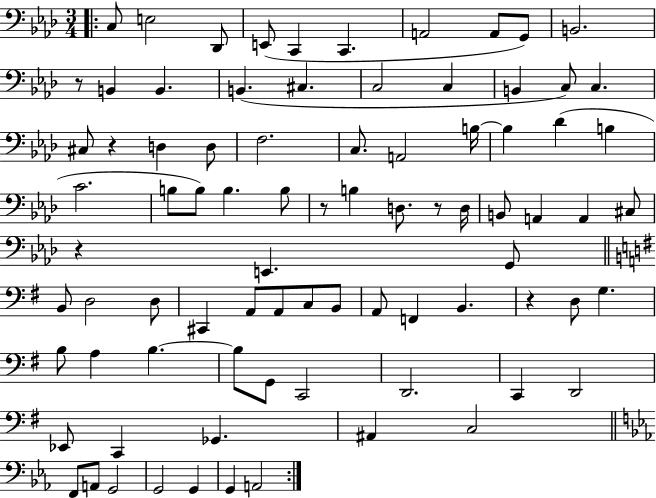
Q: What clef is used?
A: bass